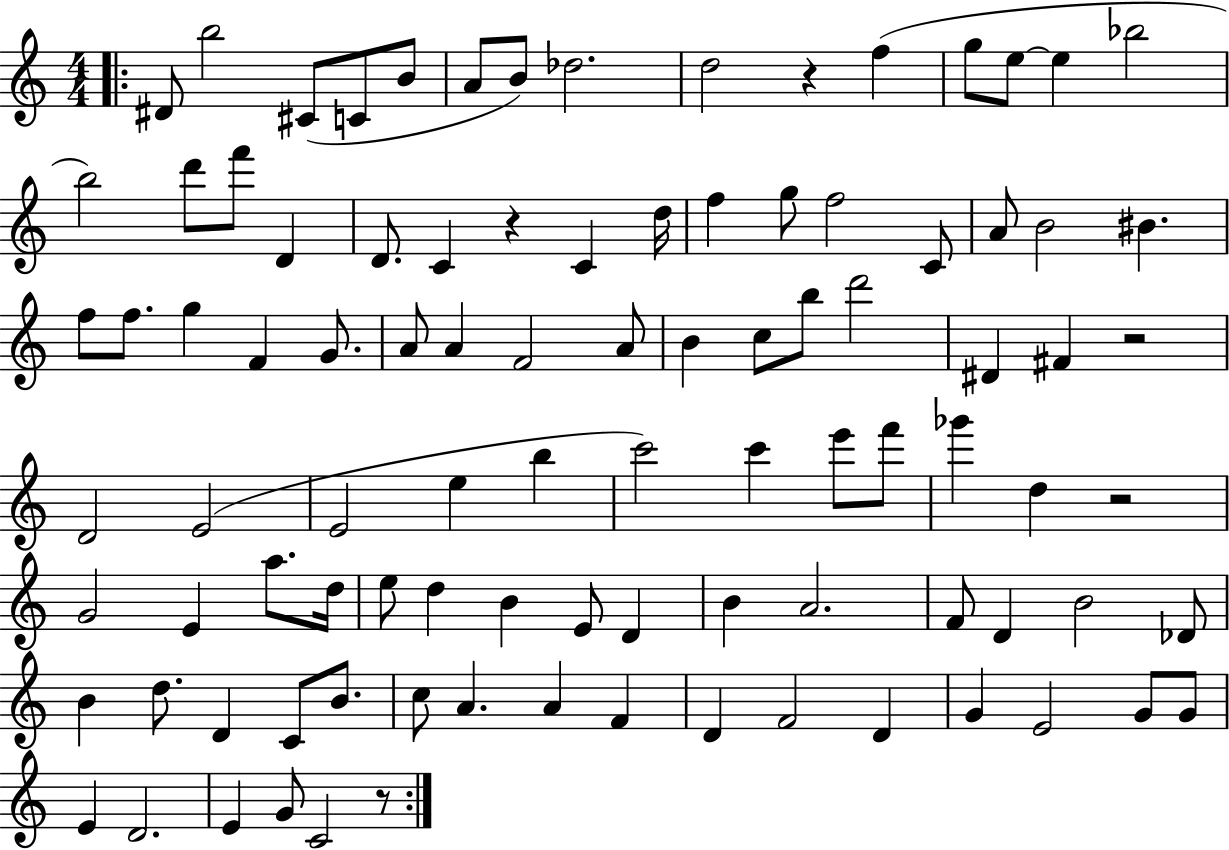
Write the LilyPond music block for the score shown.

{
  \clef treble
  \numericTimeSignature
  \time 4/4
  \key c \major
  \repeat volta 2 { \bar ".|:" dis'8 b''2 cis'8( c'8 b'8 | a'8 b'8) des''2. | d''2 r4 f''4( | g''8 e''8~ e''4 bes''2 | \break b''2) d'''8 f'''8 d'4 | d'8. c'4 r4 c'4 d''16 | f''4 g''8 f''2 c'8 | a'8 b'2 bis'4. | \break f''8 f''8. g''4 f'4 g'8. | a'8 a'4 f'2 a'8 | b'4 c''8 b''8 d'''2 | dis'4 fis'4 r2 | \break d'2 e'2( | e'2 e''4 b''4 | c'''2) c'''4 e'''8 f'''8 | ges'''4 d''4 r2 | \break g'2 e'4 a''8. d''16 | e''8 d''4 b'4 e'8 d'4 | b'4 a'2. | f'8 d'4 b'2 des'8 | \break b'4 d''8. d'4 c'8 b'8. | c''8 a'4. a'4 f'4 | d'4 f'2 d'4 | g'4 e'2 g'8 g'8 | \break e'4 d'2. | e'4 g'8 c'2 r8 | }
}